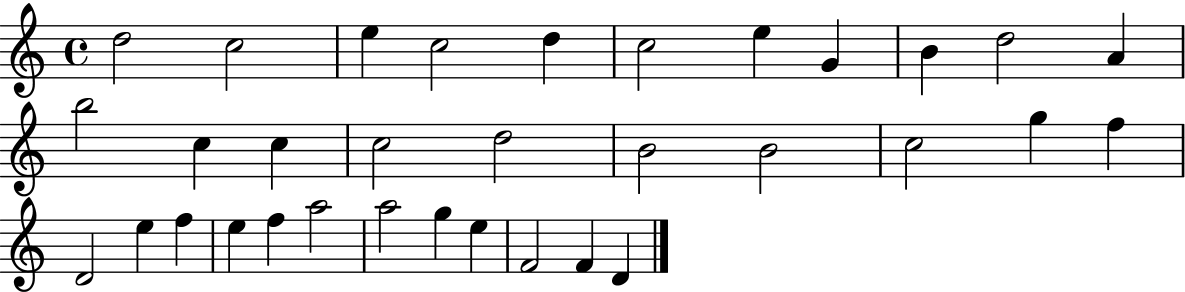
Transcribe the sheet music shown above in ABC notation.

X:1
T:
M:C
L:1/8
K:C
d4 c4 | e2 c4 d2 | c4 e2 G2 | B2 d4 A2 |
b4 c2 c2 | c4 d4 | B4 B4 | c4 g2 f2 |
D4 e2 f2 | e2 f2 a4 | a4 g2 e2 | F4 F2 D2 |]